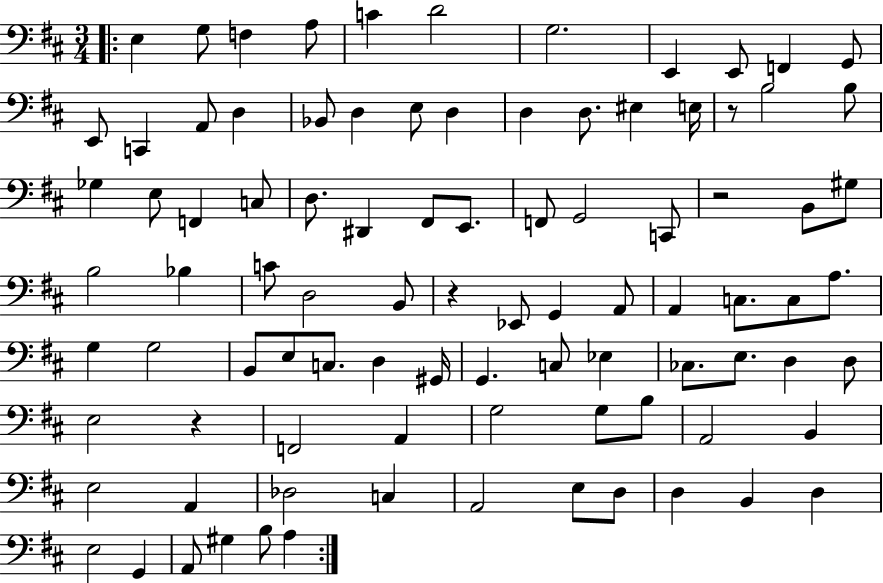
{
  \clef bass
  \numericTimeSignature
  \time 3/4
  \key d \major
  \repeat volta 2 { \bar ".|:" e4 g8 f4 a8 | c'4 d'2 | g2. | e,4 e,8 f,4 g,8 | \break e,8 c,4 a,8 d4 | bes,8 d4 e8 d4 | d4 d8. eis4 e16 | r8 b2 b8 | \break ges4 e8 f,4 c8 | d8. dis,4 fis,8 e,8. | f,8 g,2 c,8 | r2 b,8 gis8 | \break b2 bes4 | c'8 d2 b,8 | r4 ees,8 g,4 a,8 | a,4 c8. c8 a8. | \break g4 g2 | b,8 e8 c8. d4 gis,16 | g,4. c8 ees4 | ces8. e8. d4 d8 | \break e2 r4 | f,2 a,4 | g2 g8 b8 | a,2 b,4 | \break e2 a,4 | des2 c4 | a,2 e8 d8 | d4 b,4 d4 | \break e2 g,4 | a,8 gis4 b8 a4 | }
}